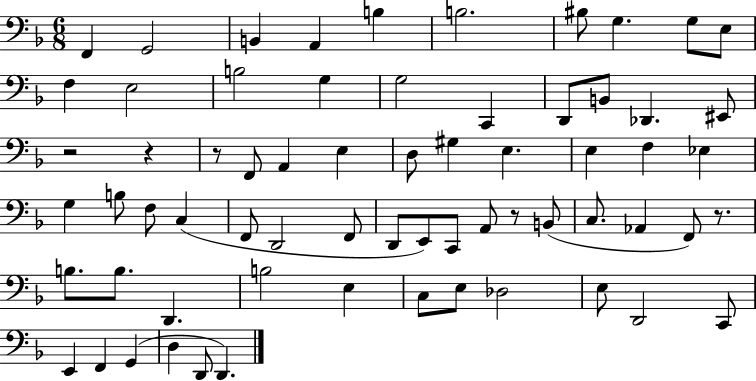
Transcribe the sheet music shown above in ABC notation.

X:1
T:
M:6/8
L:1/8
K:F clef=bass
F,,2 G,,4 | =B,,2 A,,2 =B,2 | =B,6 | ^B, G,3 G, E, |
F,2 E,4 | =B,4 G,2 | G,4 C,,2 | D,, =B,, _D,,3 ^E,, |
z4 z2 | z F,, A,,2 E,2 | D, ^G,2 E,3 | E,2 F,2 _E,2 |
G,2 =B, F, (C,2 | F,, D,,4 F,, | D,, E,,) C,, A,, z (=B,, | C,3/2 _A,,2 F,,) z3/2 |
=B,3/2 =B,3/2 D,,3 | =B,4 E,2 | C, E, _D,4 | E, D,,4 C,, |
E,,2 F,,2 (G,,2 | D,2 D,, D,,3) |]